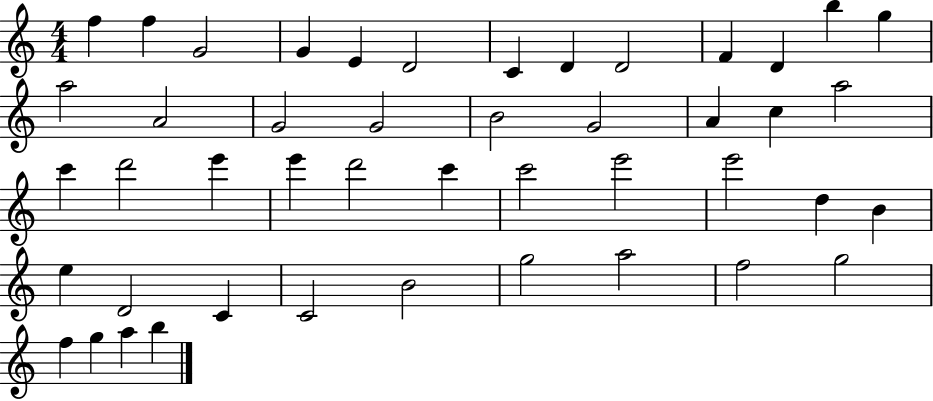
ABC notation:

X:1
T:
M:4/4
L:1/8
K:C
f2 f2 G4 | G2 E2 D4 | C2 D2 D4 | F2 D2 b2 g2 |
a4 A4 | G4 G4 | B4 G4 | A2 c2 a4 |
c'2 d'4 e'2 | e'2 d'4 c'2 | c'4 e'4 | e'4 d2 B2 |
e2 D4 C2 | C4 B4 | g4 a4 | f4 g4 |
f2 g2 a2 b2 |]